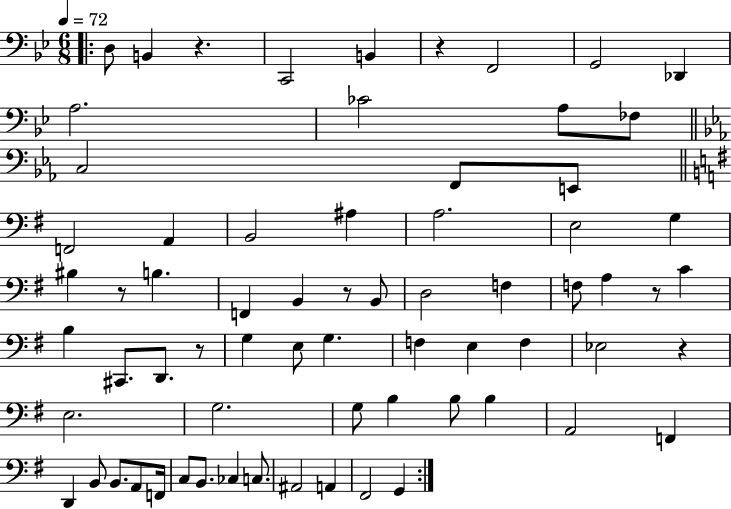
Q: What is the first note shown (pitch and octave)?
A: D3